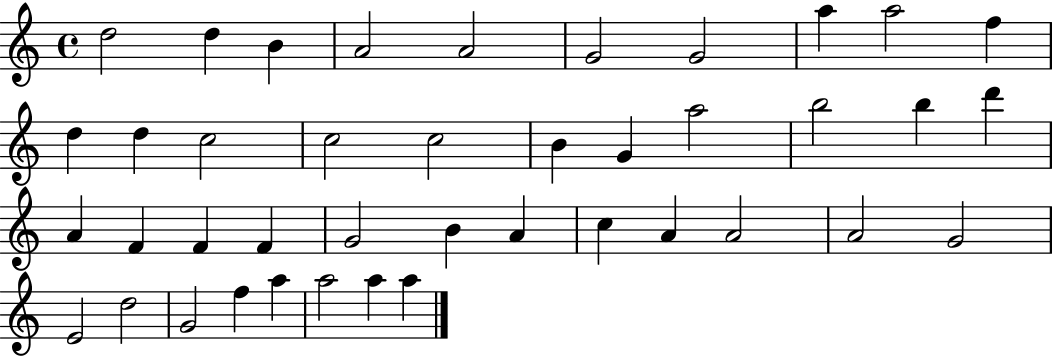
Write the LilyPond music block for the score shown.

{
  \clef treble
  \time 4/4
  \defaultTimeSignature
  \key c \major
  d''2 d''4 b'4 | a'2 a'2 | g'2 g'2 | a''4 a''2 f''4 | \break d''4 d''4 c''2 | c''2 c''2 | b'4 g'4 a''2 | b''2 b''4 d'''4 | \break a'4 f'4 f'4 f'4 | g'2 b'4 a'4 | c''4 a'4 a'2 | a'2 g'2 | \break e'2 d''2 | g'2 f''4 a''4 | a''2 a''4 a''4 | \bar "|."
}